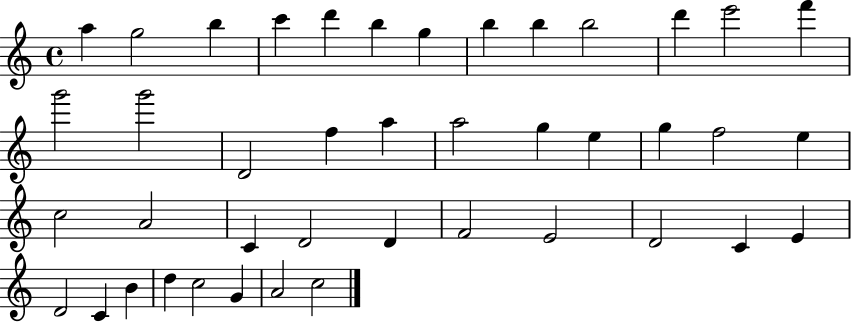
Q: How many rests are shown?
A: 0